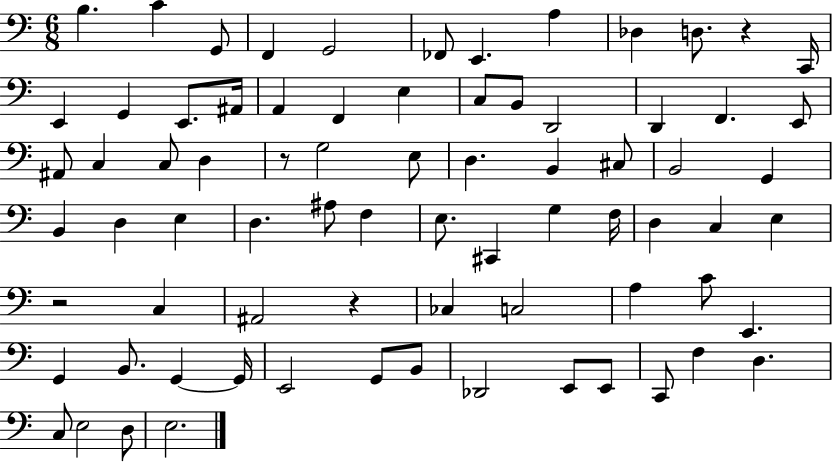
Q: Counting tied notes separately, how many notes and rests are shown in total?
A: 76